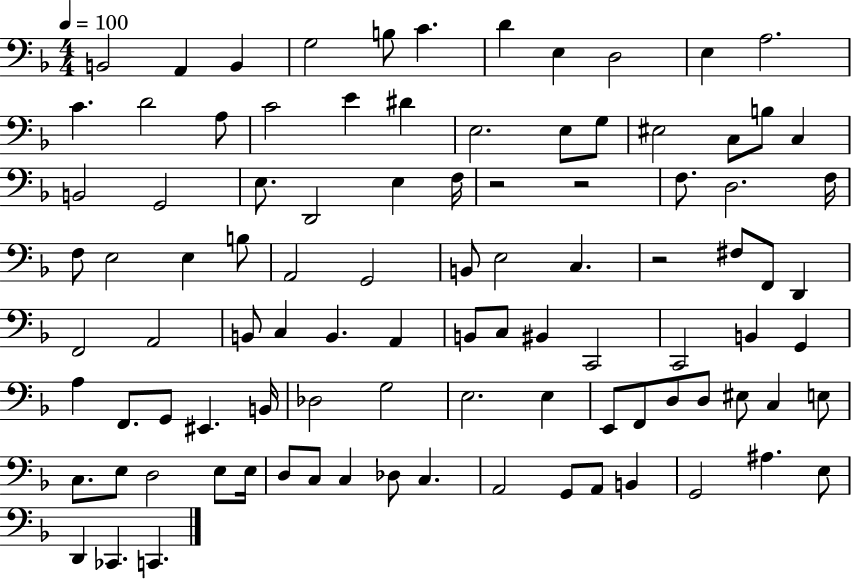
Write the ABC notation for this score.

X:1
T:
M:4/4
L:1/8
Q:1/4=100
K:F clef=bass
=B,,4 A,,2 =B,,2 | G,4 =B, C3 | D2 E,2 D,4 | E,2 A,6 |
C3 D4 A, | C4 E2 ^D2 | E,6 E, G, | ^E,4 C, =B, C,2 |
=B,,4 G,,4 | E,3/2 D,,4 E,2 F,/2 | z4 z4 | F,3/2 D,6 F,/2 |
F, E,4 E,2 =B, | A,,4 G,,4 | =B,, E,4 C,3 | z4 ^F, =F,, D,,2 |
F,,4 A,,4 | =B,, C,2 =B,,3 A,,2 | =B,, C, ^B,,2 C,,4 | C,,4 =B,,2 G,,2 |
A,2 F,,3/2 G,, ^E,,3 =B,,/2 | _D,4 G,4 | E,6 E,2 | E,, F,, D, D, ^E, C,2 =E, |
C,3/2 E, D,4 E, E,/2 | D, C, C,2 _D, C,3 | A,,4 G,, A,, =B,,2 | G,,4 ^A,3 E, |
D,,2 _C,,3 =C,,3 |]